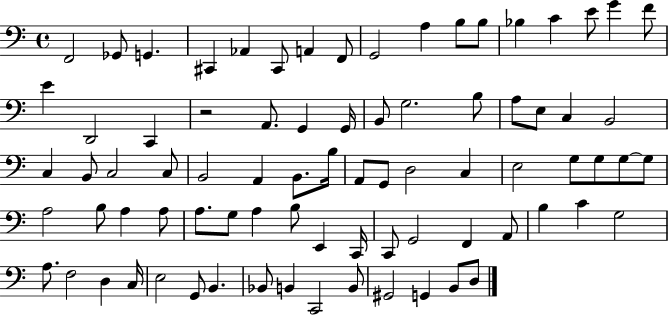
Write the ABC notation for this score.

X:1
T:
M:C
L:1/8
K:C clef=bass
F,,4 _G,, =G,,3 | ^C,,2 _A,,2 ^C,, =A,,2 F,, | G,,4 A,2 B, B, | _B,2 C2 E G2 F |
E2 D,,4 C,,2 | z4 A,,3/2 G,,2 G,,/2 | B,, G,6 B, | A, E, C,2 B,,4 |
C,2 B,, C,4 C, | B,,4 A,,2 B,,3/2 B,/2 | A,, G,, D,4 C,2 | E,4 G, G, G,- G, |
A,4 B, A,2 A, | A,3/2 G, A,2 B, E,,2 C,,/2 | C,, G,,4 F,,2 A,, | B,2 C2 G,4 |
A,3/2 F,4 D,2 C,/2 | E,4 G,, B,,3 | _B,, =B,,2 C,,4 =B,, | ^G,,4 =G,,2 B,, D, |]